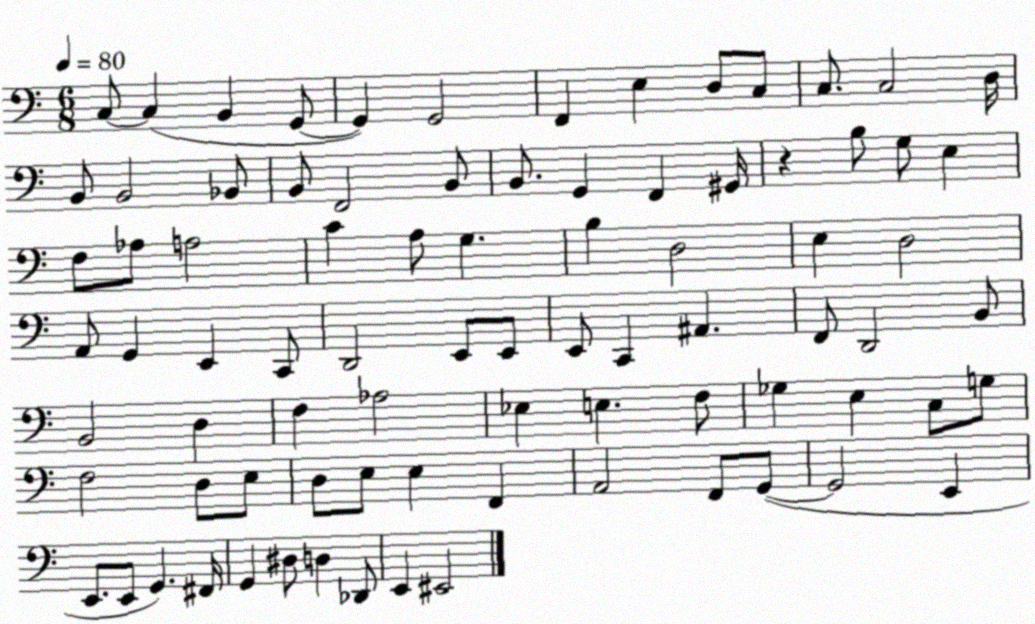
X:1
T:
M:6/8
L:1/8
Q:1/4=80
K:C clef=bass
C,- (C,2 B,,2 G,,- | G,,2) G,,4 | F,,2 E,2 D, C, | C,3/2 C,4 D,/2 |
B,, B,,4 _B,, | B,, F,,4 B,, | B,,3/2 G,,2 F,,2 ^G,,/2 | z2 B, G, E,2 |
F, _A, =A,4 | C2 A, G,3 | B,2 D,4 | E,2 D,4 |
A,, G,,2 E,,2 C,, | D,,4 E,, E,, | E,, C,,2 ^A,,3 | F,, D,,4 B,, |
B,,4 D,2 | F,2 _A,4 | _E,2 =E,3 F, | _G,2 E,2 C, =G, |
F,4 D, E, | D, E, E,2 F,,2 | A,,4 F,, (G,,- | G,,4 E,,2 |
E,,3/2 E,, G,,3) ^F,,/2 | G,,2 ^D, =D,2 _D,, | E,,2 ^E,,4 |]